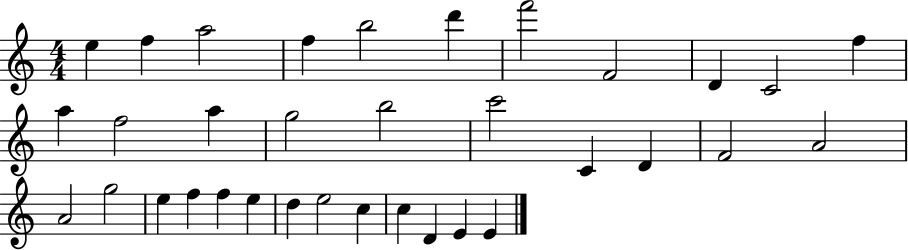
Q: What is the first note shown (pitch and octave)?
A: E5